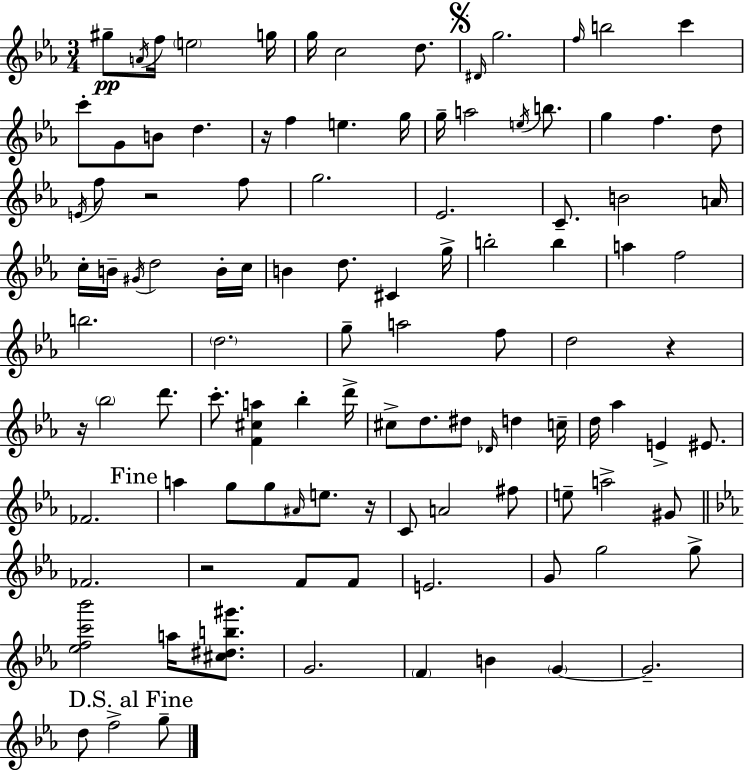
X:1
T:
M:3/4
L:1/8
K:Eb
!pp!!tenuto!^g {/=A/2} f/2 =e4 =g/2 | g/2 c4 d3/2 !segno!| {^D/2} g6 | {f/2} =b4 c'2 |
.c' G =B d3 | z/2 f2 =e3 g/2 | !tenuto!g/2 =a4 {/=e/2} =b3/2 | g2 f3 d |
{/=E/2} f z4 f | g6 | E6 | !tenuto!C3/2 =B4 =A/2 |
.c/2 !tenuto!=B/2 {/^G/2} d4 .=B/2 c/2 | =B2 d3/2 ^C2 !accent!g/2 | .=b4 =b2 | =a2 f4 |
=b6 | d6 | !tenuto!g =a4 f | d4 z2 |
z/2 b4 d'3/2 | .c'3/2 [F^c=a]2 .b2 !accent!d'/2 | !accent!^c d3/2 ^d {_D/2} =d2 !tenuto!=c/2 | d/2 a2 !accent!=E2 ^E3/2 |
_F6 "^Fine"| =a2 g g {^A/2} =e3/2 z/2 | C =A4 ^f | !tenuto!=e !accent!=a4 ^G ||
K:Eb
_F6 | z4 F F | =E6 | G g4 !accent!g |
[efc'b']4 =a/2 [^c^d=b^g']3/2 | G6 | F2 =B2 G2- | !tenuto!G6 |
d !accent!f4 !tenuto!g "^D.S. al Fine"|]